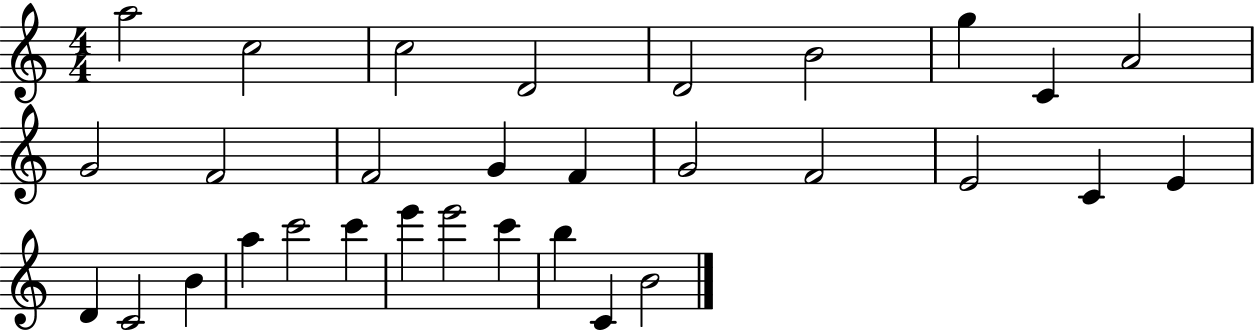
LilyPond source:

{
  \clef treble
  \numericTimeSignature
  \time 4/4
  \key c \major
  a''2 c''2 | c''2 d'2 | d'2 b'2 | g''4 c'4 a'2 | \break g'2 f'2 | f'2 g'4 f'4 | g'2 f'2 | e'2 c'4 e'4 | \break d'4 c'2 b'4 | a''4 c'''2 c'''4 | e'''4 e'''2 c'''4 | b''4 c'4 b'2 | \break \bar "|."
}